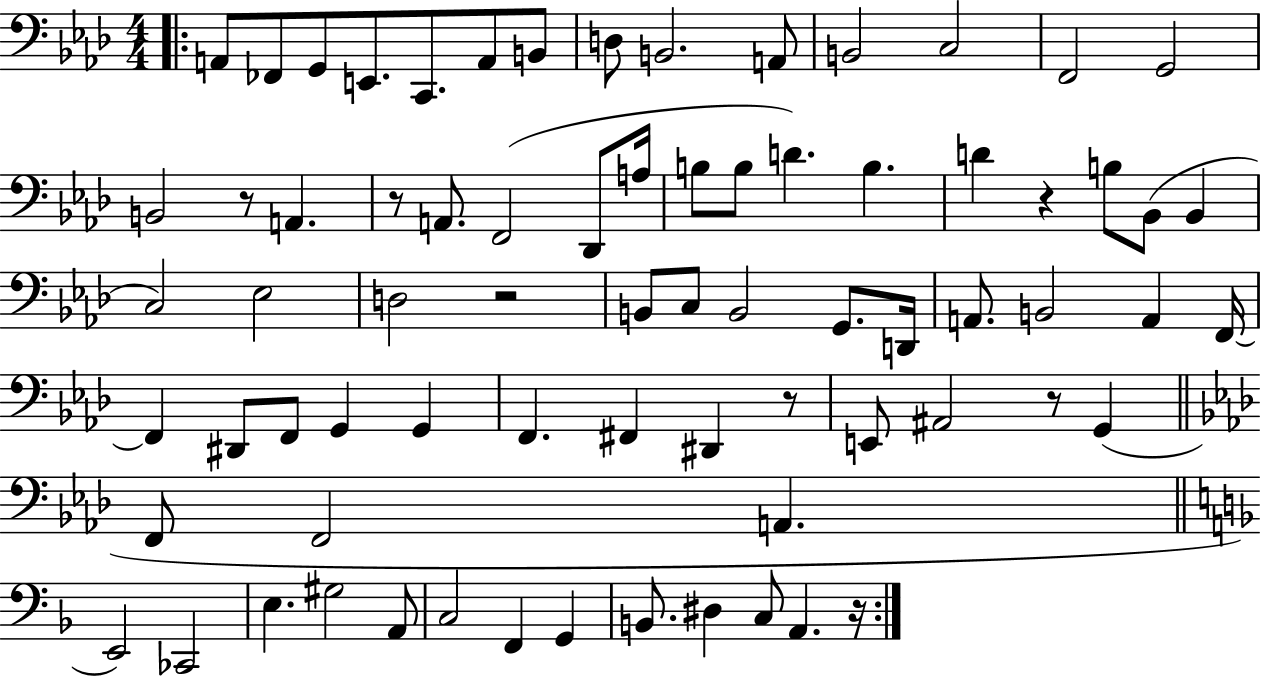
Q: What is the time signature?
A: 4/4